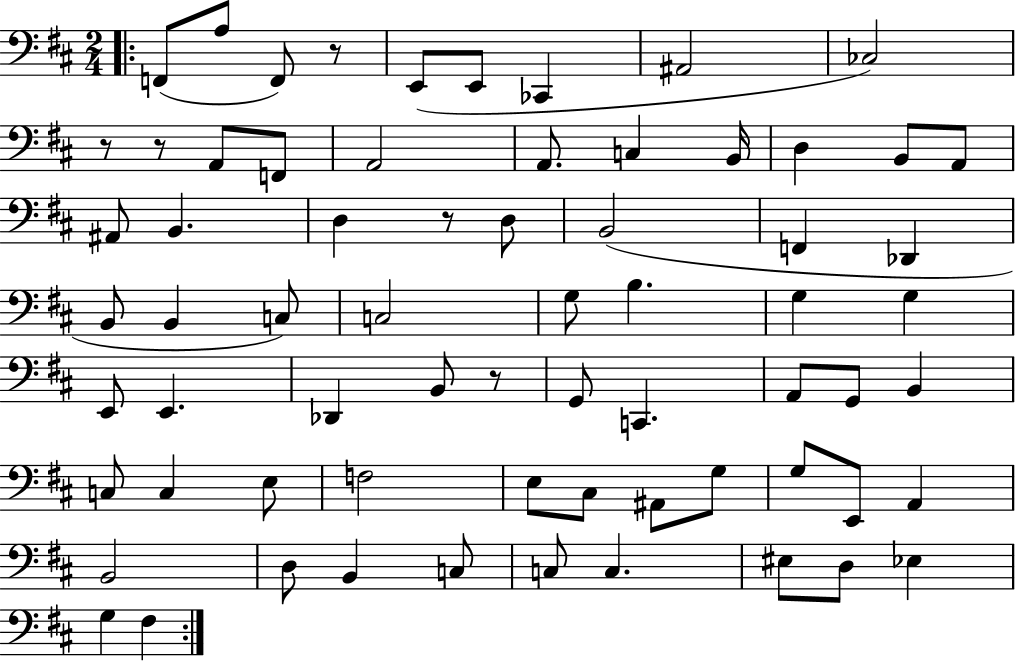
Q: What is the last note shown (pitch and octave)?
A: F#3